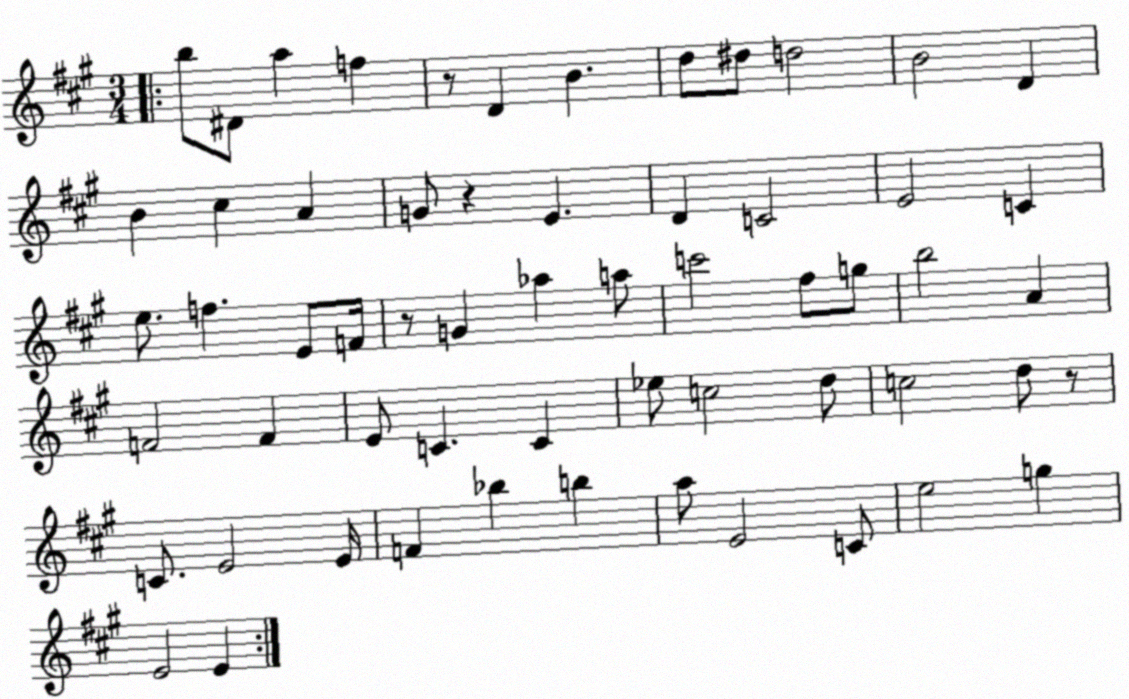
X:1
T:
M:3/4
L:1/8
K:A
|: b ^D a2 =f2 | z D2 B3 | d ^d =d4 | B4 D2 |
B2 c2 A2 | =G z2 E3 | D2 =C4 | E4 =C2 |
e3/2 =f3 E =F/2 | z =G2 _a2 =a | =c'4 f =g | b4 A2 |
=F4 =F2 | E =C3 =C2 | _e =c4 d | =c4 d z |
=C3/2 E4 E/2 | =F2 _b2 =b2 | a E4 =C | e4 =g2 |
E4 E2 :|